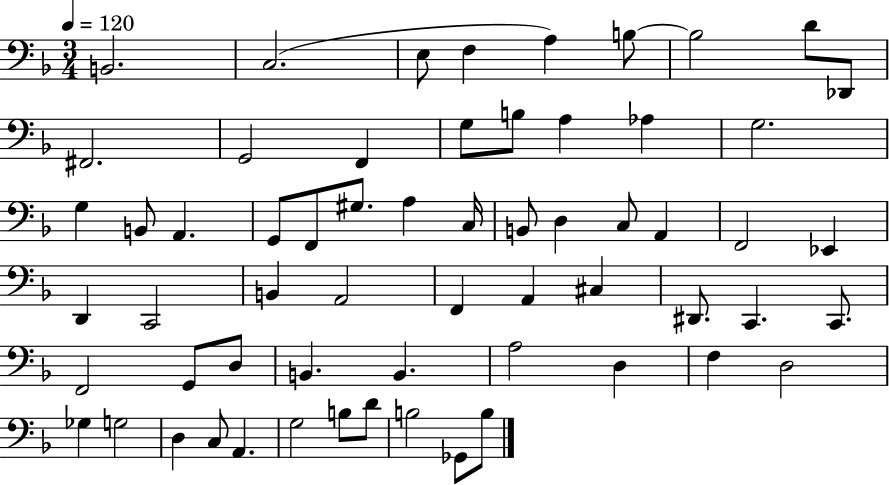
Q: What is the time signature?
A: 3/4